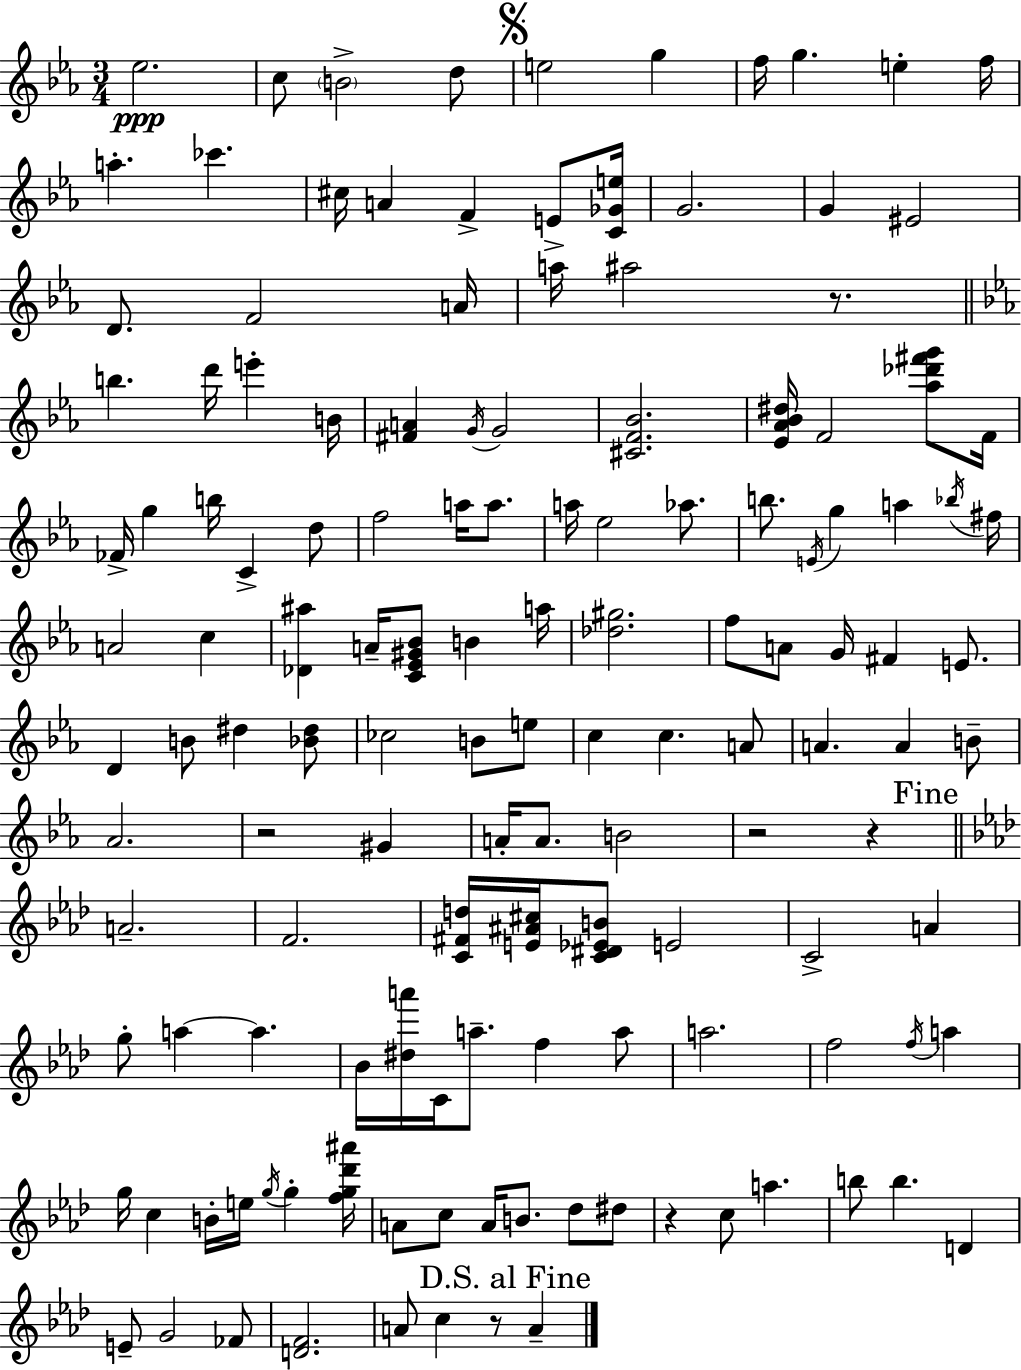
Eb5/h. C5/e B4/h D5/e E5/h G5/q F5/s G5/q. E5/q F5/s A5/q. Cb6/q. C#5/s A4/q F4/q E4/e [C4,Gb4,E5]/s G4/h. G4/q E#4/h D4/e. F4/h A4/s A5/s A#5/h R/e. B5/q. D6/s E6/q B4/s [F#4,A4]/q {G4/s} G4/h [C#4,F4,Bb4]/h. [Eb4,Ab4,Bb4,D#5]/s F4/h [Ab5,Db6,F#6,G6]/e F4/s Fb4/s G5/q B5/s C4/q D5/e F5/h A5/s A5/e. A5/s Eb5/h Ab5/e. B5/e. {E4/s} G5/q A5/q {Bb5/s} F#5/s A4/h C5/q [Db4,A#5]/q A4/s [C4,Eb4,G#4,Bb4]/e B4/q A5/s [Db5,G#5]/h. F5/e A4/e G4/s F#4/q E4/e. D4/q B4/e D#5/q [Bb4,D#5]/e Cb5/h B4/e E5/e C5/q C5/q. A4/e A4/q. A4/q B4/e Ab4/h. R/h G#4/q A4/s A4/e. B4/h R/h R/q A4/h. F4/h. [C4,F#4,D5]/s [E4,A#4,C#5]/s [C4,D#4,Eb4,B4]/e E4/h C4/h A4/q G5/e A5/q A5/q. Bb4/s [D#5,A6]/s C4/s A5/e. F5/q A5/e A5/h. F5/h {F5/s} A5/q G5/s C5/q B4/s E5/s {G5/s} G5/q [F5,G5,Db6,A#6]/s A4/e C5/e A4/s B4/e. Db5/e D#5/e R/q C5/e A5/q. B5/e B5/q. D4/q E4/e G4/h Fb4/e [D4,F4]/h. A4/e C5/q R/e A4/q